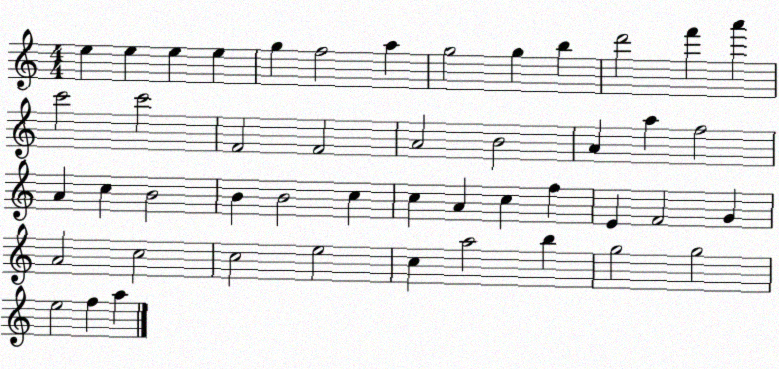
X:1
T:
M:4/4
L:1/8
K:C
e2 e2 e2 e2 | g2 f4 a2 | g4 g2 b2 | d'4 f'2 a'2 |
c'4 c'4 | F4 F4 | A4 B4 | A2 a2 f4 |
A2 c2 B4 | B2 B4 c2 | c2 A2 c2 f2 | E2 F4 G2 |
A4 c4 | c4 e4 | c2 a4 b2 | g4 g4 |
e4 f2 a2 |]